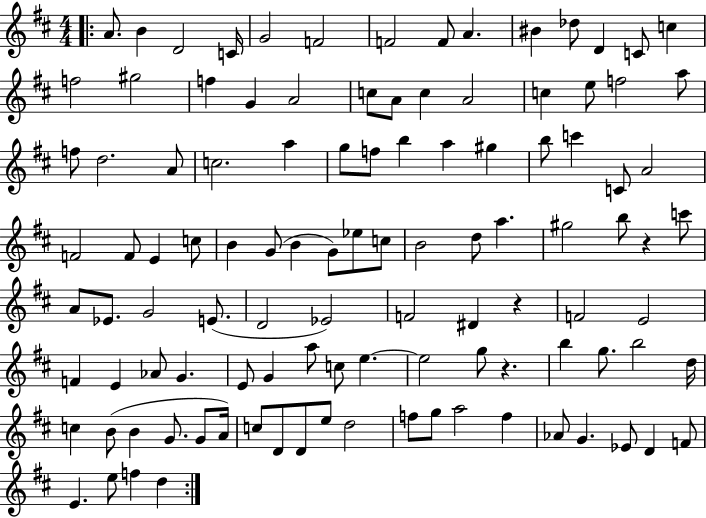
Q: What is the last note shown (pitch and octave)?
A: D5